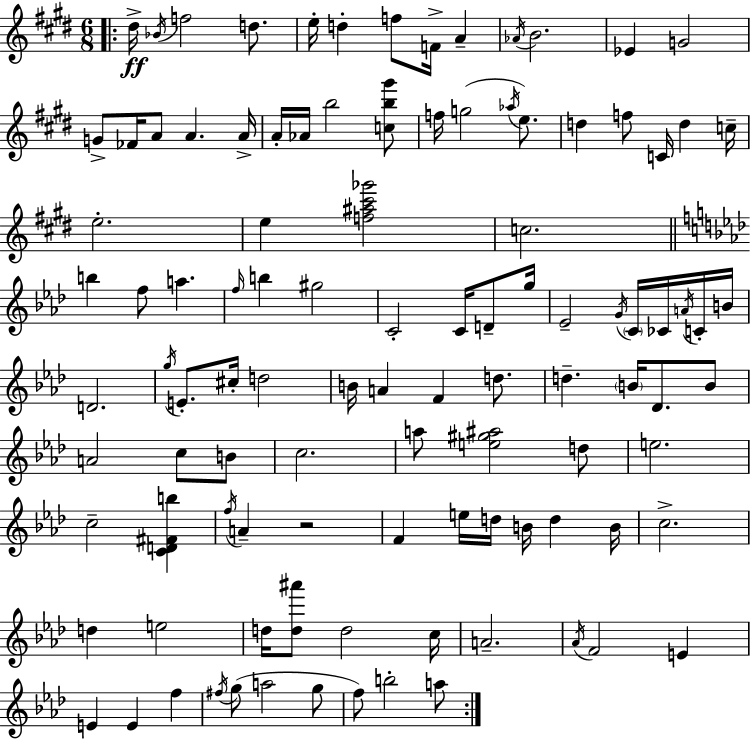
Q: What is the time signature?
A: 6/8